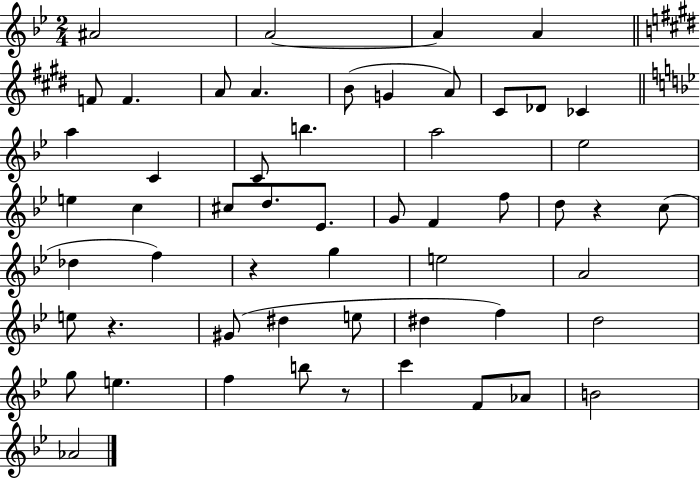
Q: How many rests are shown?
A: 4